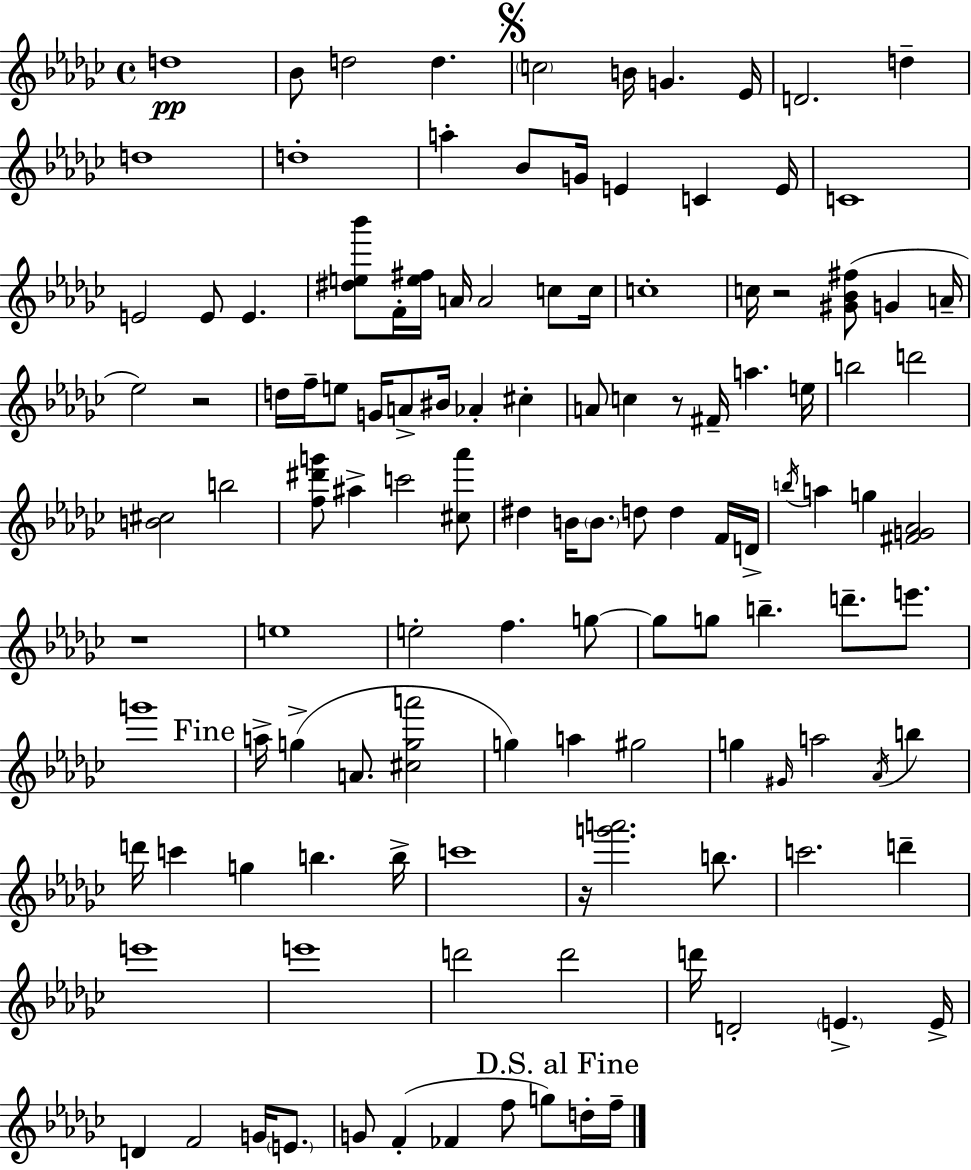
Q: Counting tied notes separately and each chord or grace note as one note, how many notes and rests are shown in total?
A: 123